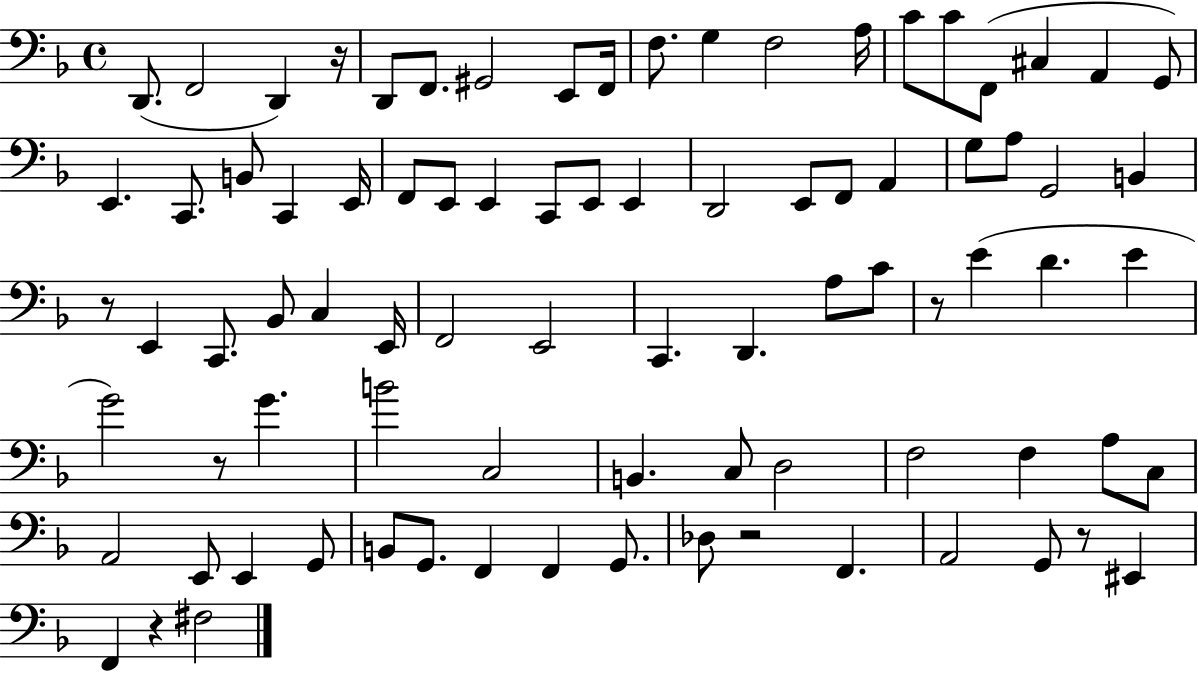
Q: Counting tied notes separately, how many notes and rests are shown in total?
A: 85